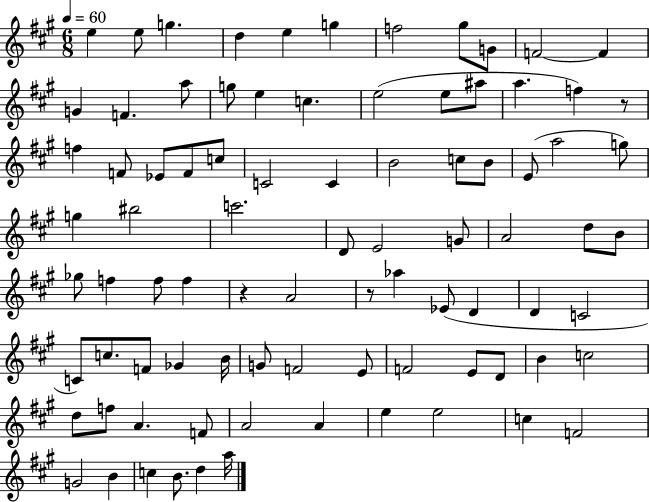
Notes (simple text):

E5/q E5/e G5/q. D5/q E5/q G5/q F5/h G#5/e G4/e F4/h F4/q G4/q F4/q. A5/e G5/e E5/q C5/q. E5/h E5/e A#5/e A5/q. F5/q R/e F5/q F4/e Eb4/e F4/e C5/e C4/h C4/q B4/h C5/e B4/e E4/e A5/h G5/e G5/q B#5/h C6/h. D4/e E4/h G4/e A4/h D5/e B4/e Gb5/e F5/q F5/e F5/q R/q A4/h R/e Ab5/q Eb4/e D4/q D4/q C4/h C4/e C5/e. F4/e Gb4/q B4/s G4/e F4/h E4/e F4/h E4/e D4/e B4/q C5/h D5/e F5/e A4/q. F4/e A4/h A4/q E5/q E5/h C5/q F4/h G4/h B4/q C5/q B4/e. D5/q A5/s